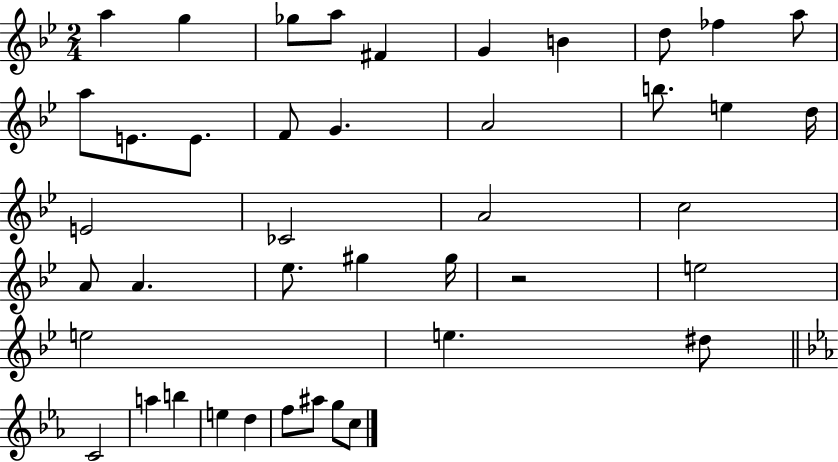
X:1
T:
M:2/4
L:1/8
K:Bb
a2 g2 | _g a ^F2 | G2 =B2 | d _f2 a |
a =E3/2 =E3/2 | F G3 | A4 | =b3/2 =e2 d/2 |
=E4 | _C4 | A4 | c4 |
A A3 | e3/2 ^g2 ^g/2 | z4 | =e4 |
=e4 | =e3 ^d ||
K:Eb
C4 | =a2 =b2 | =e2 d2 | f ^a g c |]